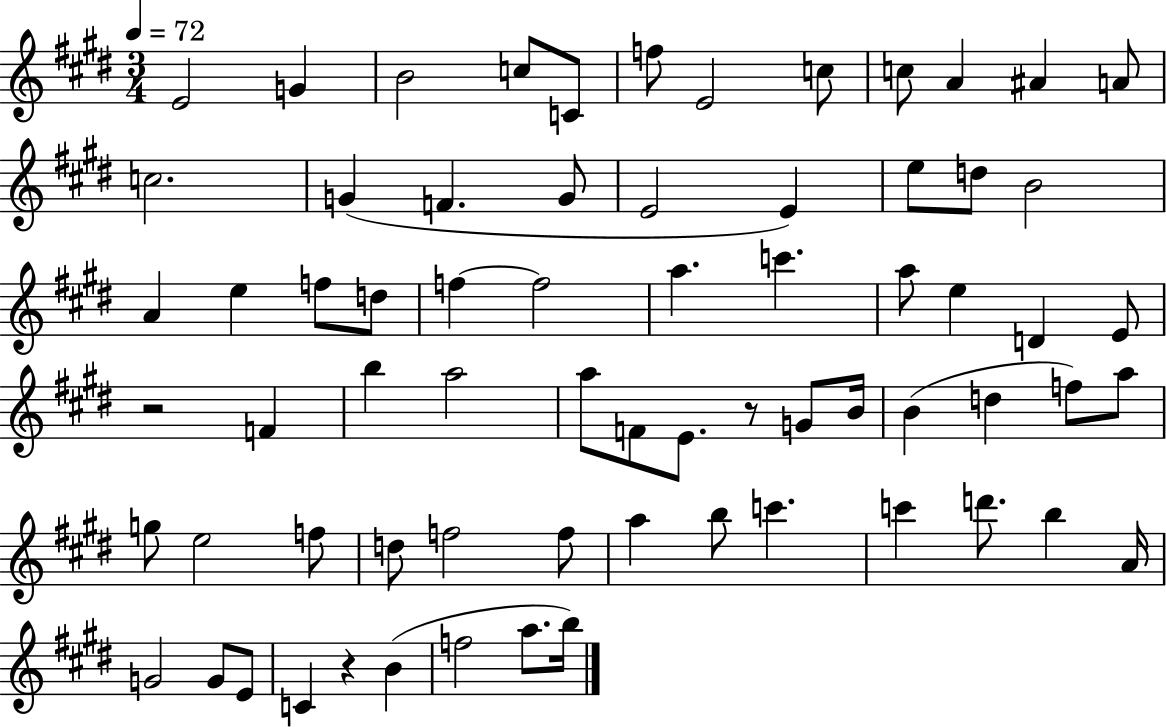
{
  \clef treble
  \numericTimeSignature
  \time 3/4
  \key e \major
  \tempo 4 = 72
  e'2 g'4 | b'2 c''8 c'8 | f''8 e'2 c''8 | c''8 a'4 ais'4 a'8 | \break c''2. | g'4( f'4. g'8 | e'2 e'4) | e''8 d''8 b'2 | \break a'4 e''4 f''8 d''8 | f''4~ f''2 | a''4. c'''4. | a''8 e''4 d'4 e'8 | \break r2 f'4 | b''4 a''2 | a''8 f'8 e'8. r8 g'8 b'16 | b'4( d''4 f''8) a''8 | \break g''8 e''2 f''8 | d''8 f''2 f''8 | a''4 b''8 c'''4. | c'''4 d'''8. b''4 a'16 | \break g'2 g'8 e'8 | c'4 r4 b'4( | f''2 a''8. b''16) | \bar "|."
}